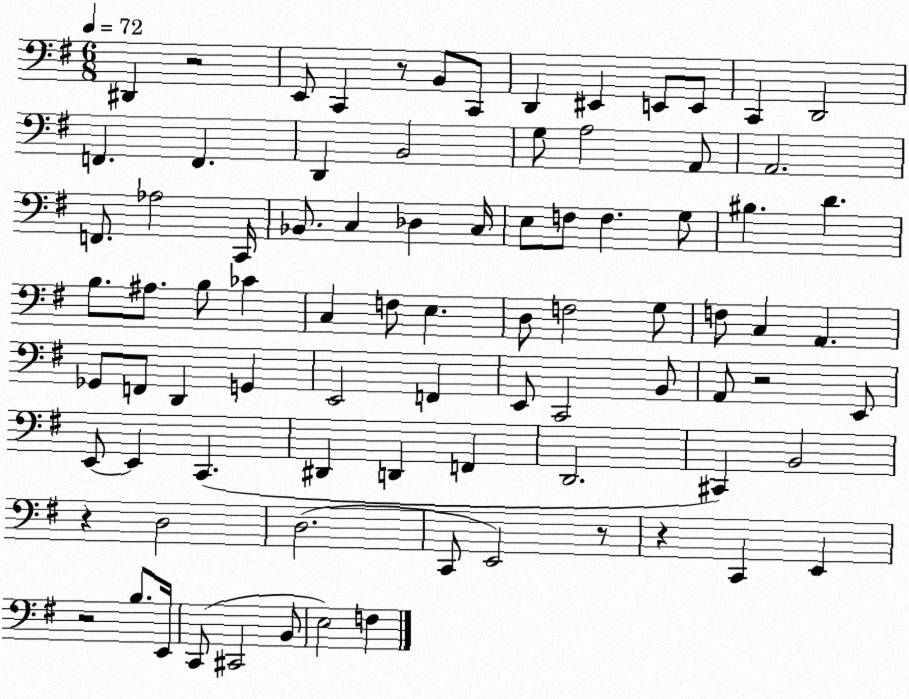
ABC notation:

X:1
T:
M:6/8
L:1/8
Q:1/4=72
K:G clef=bass
^D,,2 z4 | E,, C,,2 z B,, C,, | D,,2 ^E,,2 =E,, =E,, | C,,2 D,,4 |
=F,,3 =F,,3 | D,,2 B,,4 | G, A,4 A,, | A,,6 |
=F,,3/2 _A,4 C,,/2 | _B,,3/2 C,2 _D,2 C,/2 | E, =F, =F,3 G, | ^B,3 D3 |
B,3/2 ^A,3/2 B, _C2 | C,2 =F, E,3 | D, =F,4 G, | =F, C,2 A,,3 |
_G,, =F,, D,,2 =G,,2 | E,,4 =F,,2 | E,, C,,4 B,, | A,, z4 E,, |
E,,- E,,2 (C,,3 | ^D,,2 =D,,2 =F,,2 | D,,6 | ^C,,2) B,,4 |
z2 D,4 | (D,6 | C,, E,,4) z | z2 C,,2 E,,2 |
z4 B,3/2 E,,/2 | (C,, ^C,,4 B,, | E,4) =F,2 |]